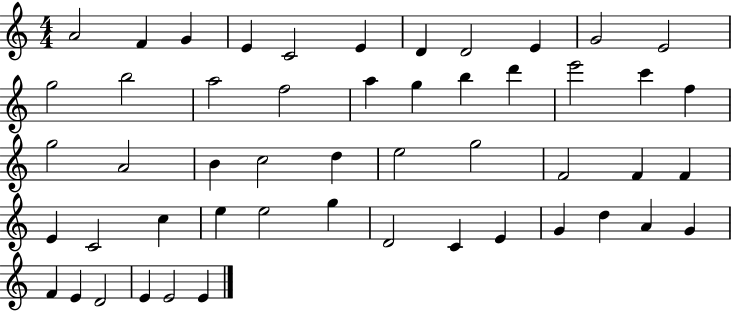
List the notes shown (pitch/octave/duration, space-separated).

A4/h F4/q G4/q E4/q C4/h E4/q D4/q D4/h E4/q G4/h E4/h G5/h B5/h A5/h F5/h A5/q G5/q B5/q D6/q E6/h C6/q F5/q G5/h A4/h B4/q C5/h D5/q E5/h G5/h F4/h F4/q F4/q E4/q C4/h C5/q E5/q E5/h G5/q D4/h C4/q E4/q G4/q D5/q A4/q G4/q F4/q E4/q D4/h E4/q E4/h E4/q